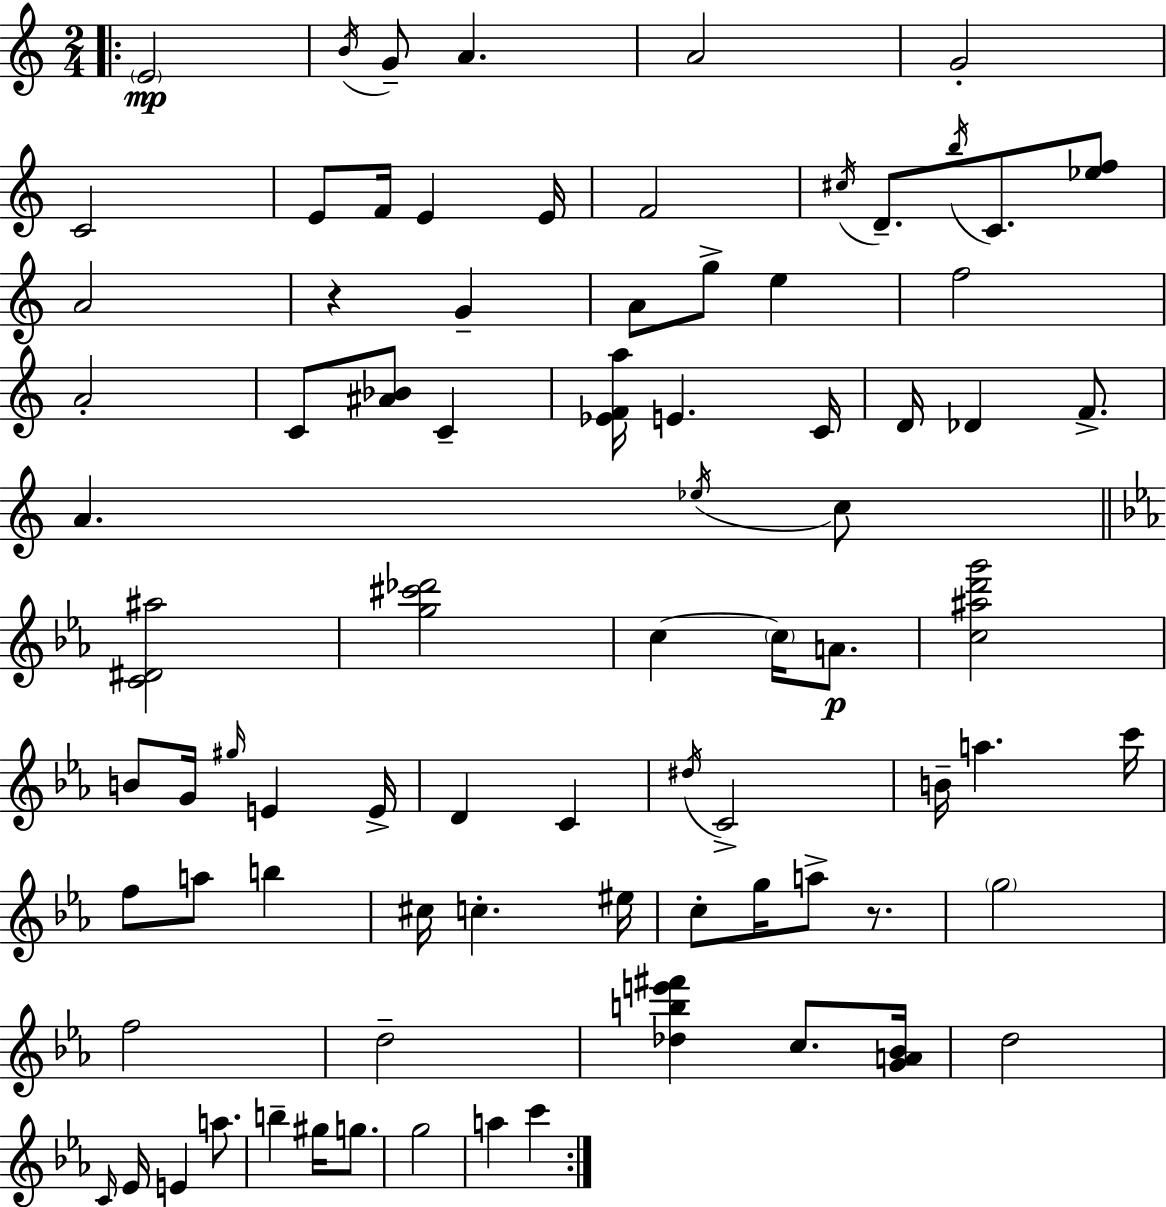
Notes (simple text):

E4/h {B4/s} G4/e A4/q. A4/h G4/h C4/h E4/e F4/s E4/q E4/s F4/h {C#5/s} D4/e. {B5/s} C4/e. [Eb5,F5]/e A4/h R/q G4/q A4/e G5/e E5/q F5/h A4/h C4/e [A#4,Bb4]/e C4/q [Eb4,F4,A5]/s E4/q. C4/s D4/s Db4/q F4/e. A4/q. {Eb5/s} C5/e [C4,D#4,A#5]/h [G5,C#6,Db6]/h C5/q C5/s A4/e. [C5,A#5,D6,G6]/h B4/e G4/s {G#5/s} E4/q E4/s D4/q C4/q {D#5/s} C4/h B4/s A5/q. C6/s F5/e A5/e B5/q C#5/s C5/q. E#5/s C5/e G5/s A5/e R/e. G5/h F5/h D5/h [Db5,B5,E6,F#6]/q C5/e. [G4,A4,Bb4]/s D5/h {C4/s} Eb4/s E4/q A5/e. B5/q G#5/s G5/e. G5/h A5/q C6/q